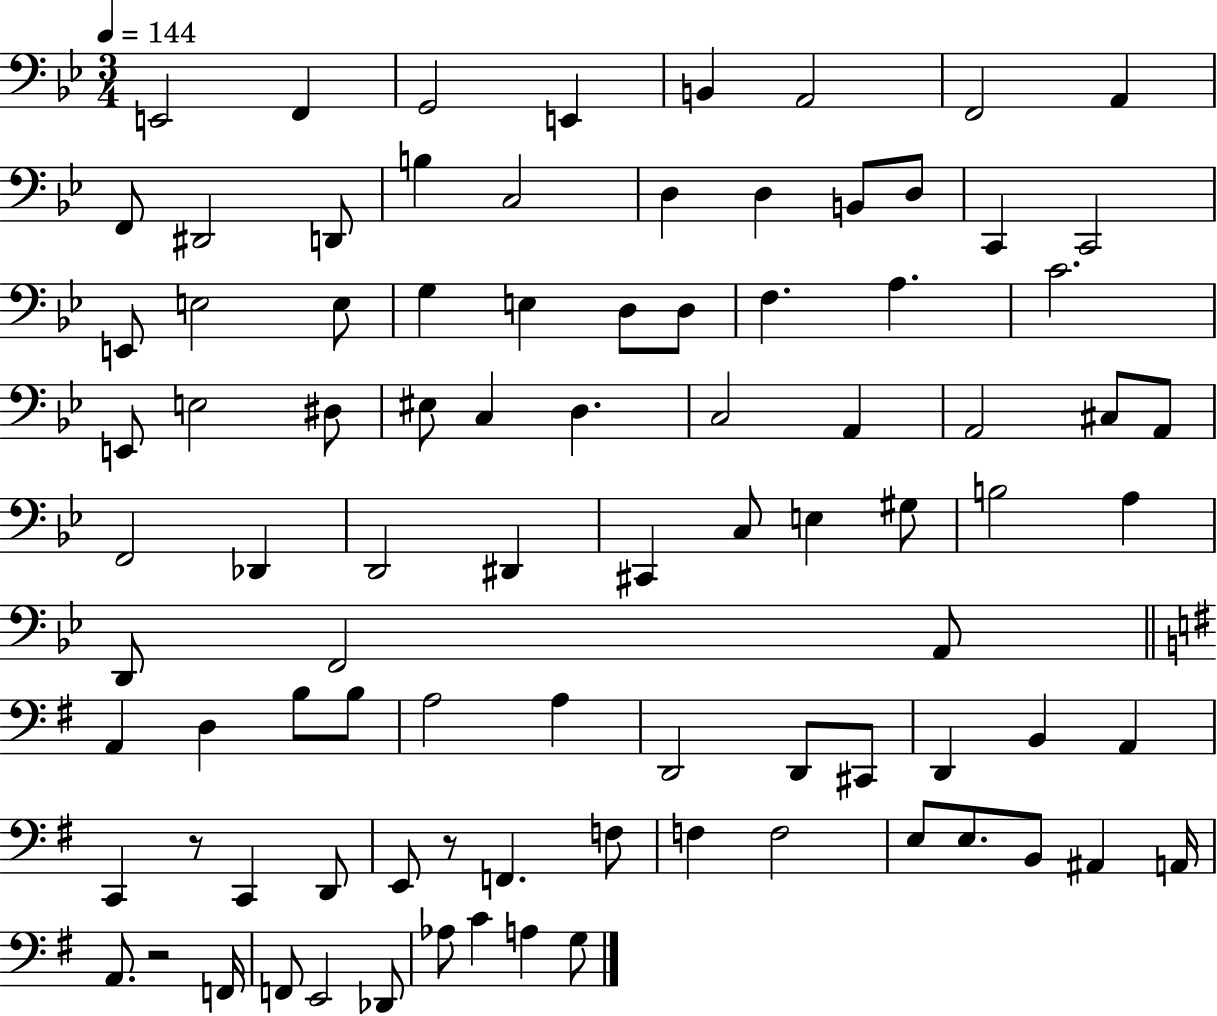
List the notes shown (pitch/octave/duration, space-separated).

E2/h F2/q G2/h E2/q B2/q A2/h F2/h A2/q F2/e D#2/h D2/e B3/q C3/h D3/q D3/q B2/e D3/e C2/q C2/h E2/e E3/h E3/e G3/q E3/q D3/e D3/e F3/q. A3/q. C4/h. E2/e E3/h D#3/e E#3/e C3/q D3/q. C3/h A2/q A2/h C#3/e A2/e F2/h Db2/q D2/h D#2/q C#2/q C3/e E3/q G#3/e B3/h A3/q D2/e F2/h A2/e A2/q D3/q B3/e B3/e A3/h A3/q D2/h D2/e C#2/e D2/q B2/q A2/q C2/q R/e C2/q D2/e E2/e R/e F2/q. F3/e F3/q F3/h E3/e E3/e. B2/e A#2/q A2/s A2/e. R/h F2/s F2/e E2/h Db2/e Ab3/e C4/q A3/q G3/e